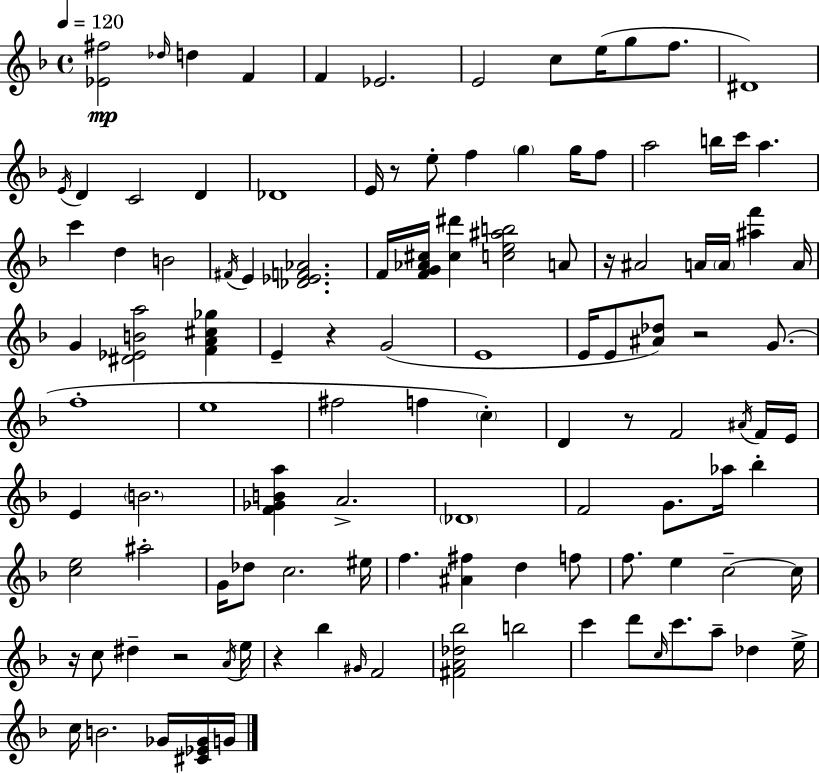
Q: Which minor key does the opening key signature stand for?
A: D minor